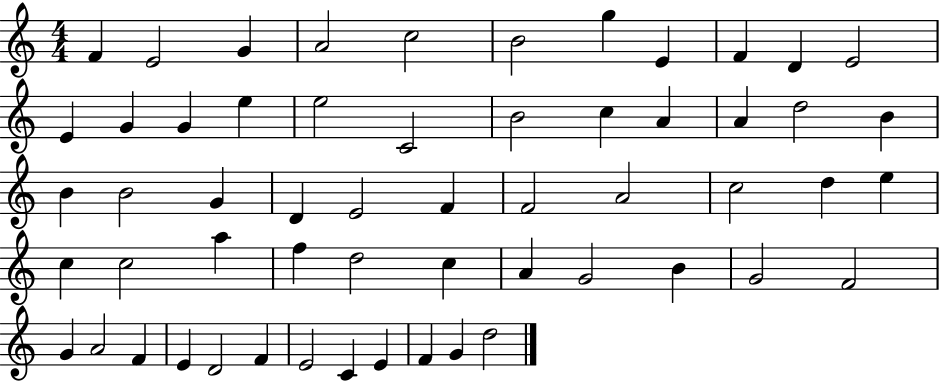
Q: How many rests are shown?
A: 0